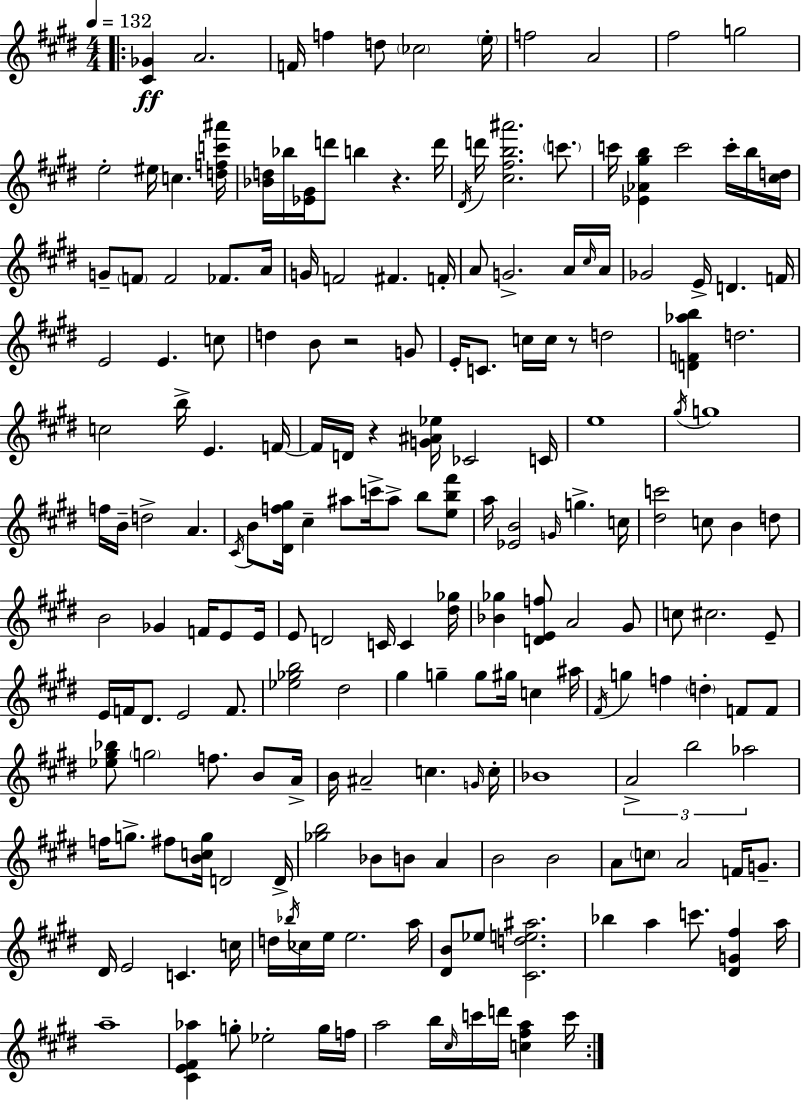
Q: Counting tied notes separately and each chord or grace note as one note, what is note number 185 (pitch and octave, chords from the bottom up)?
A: Eb5